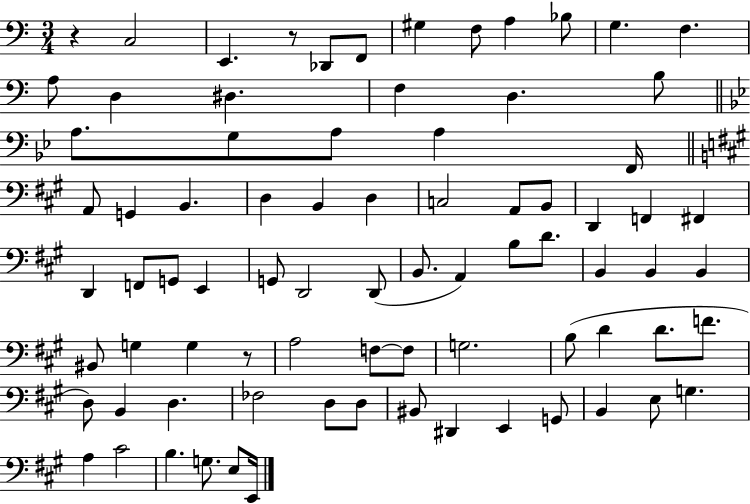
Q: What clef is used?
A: bass